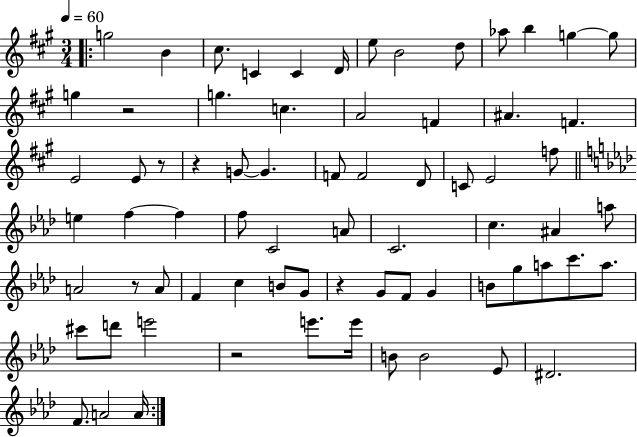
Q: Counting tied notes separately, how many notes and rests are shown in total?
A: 72